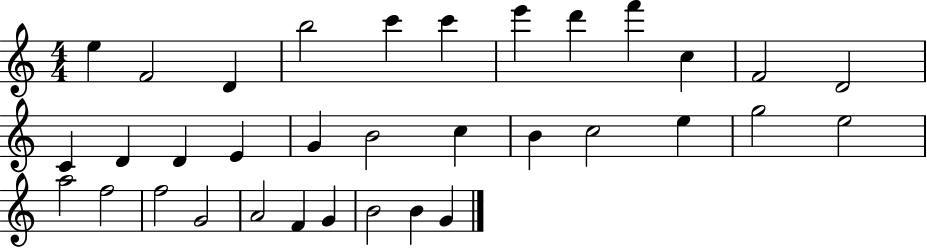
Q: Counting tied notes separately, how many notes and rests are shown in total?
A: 34